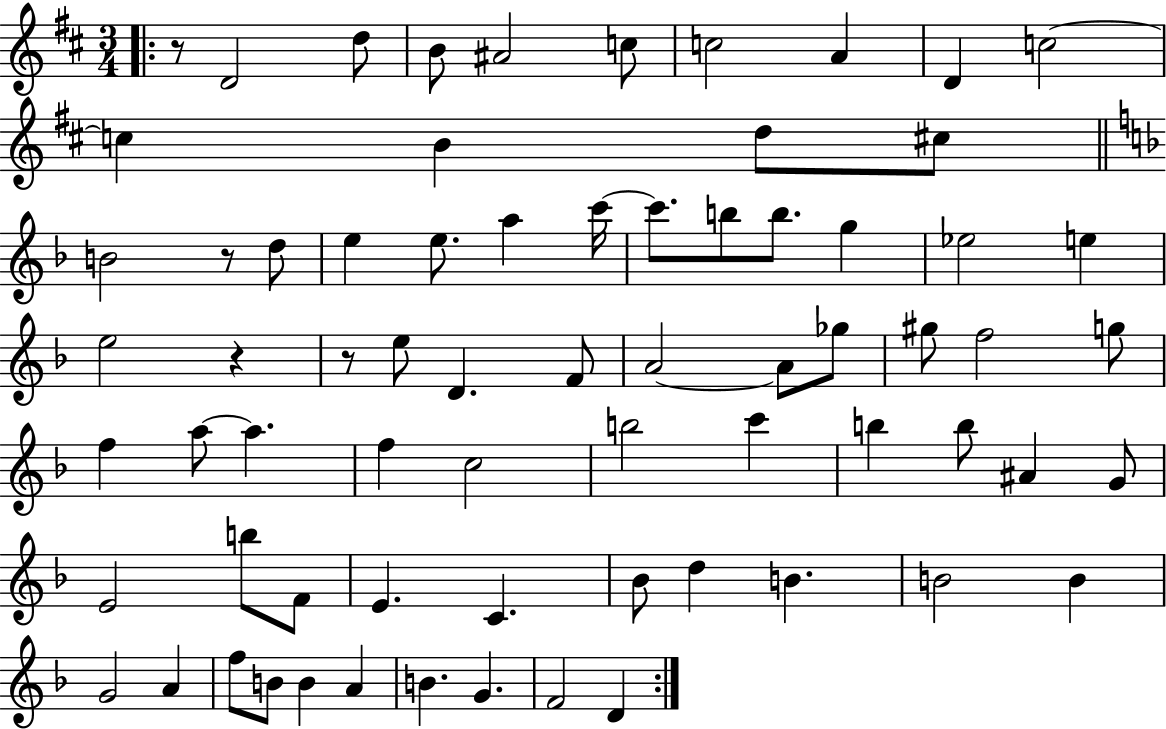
{
  \clef treble
  \numericTimeSignature
  \time 3/4
  \key d \major
  \repeat volta 2 { \bar ".|:" r8 d'2 d''8 | b'8 ais'2 c''8 | c''2 a'4 | d'4 c''2~ | \break c''4 b'4 d''8 cis''8 | \bar "||" \break \key f \major b'2 r8 d''8 | e''4 e''8. a''4 c'''16~ | c'''8. b''8 b''8. g''4 | ees''2 e''4 | \break e''2 r4 | r8 e''8 d'4. f'8 | a'2~ a'8 ges''8 | gis''8 f''2 g''8 | \break f''4 a''8~ a''4. | f''4 c''2 | b''2 c'''4 | b''4 b''8 ais'4 g'8 | \break e'2 b''8 f'8 | e'4. c'4. | bes'8 d''4 b'4. | b'2 b'4 | \break g'2 a'4 | f''8 b'8 b'4 a'4 | b'4. g'4. | f'2 d'4 | \break }
}